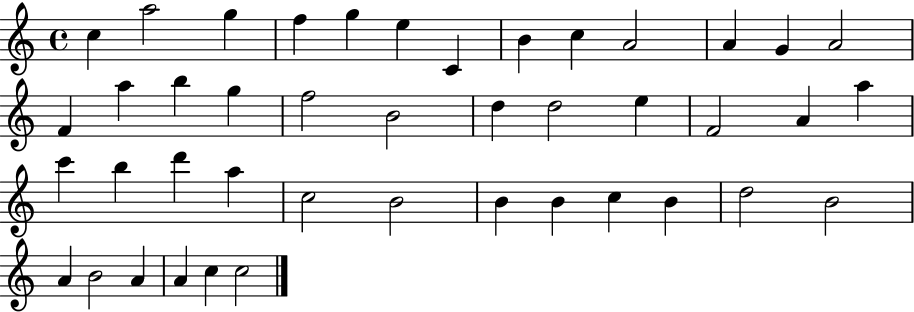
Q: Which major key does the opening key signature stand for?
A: C major